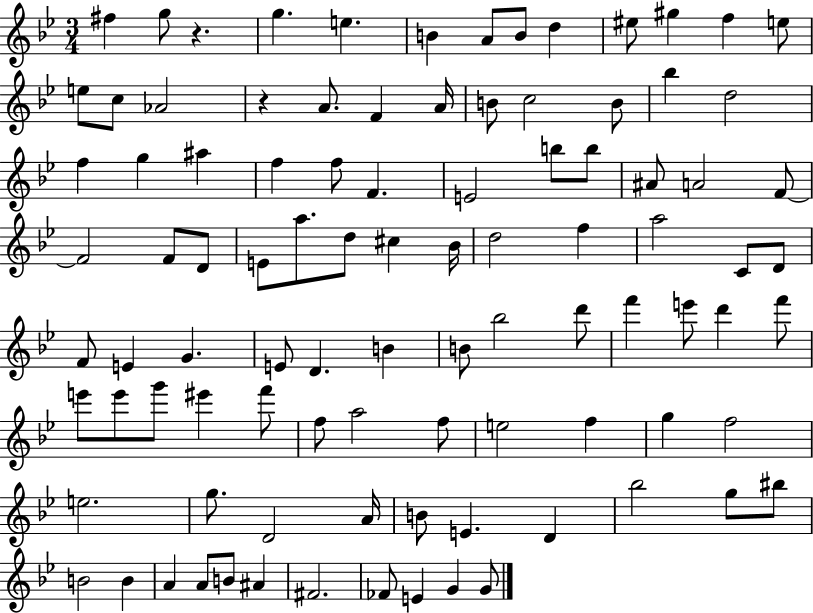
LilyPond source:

{
  \clef treble
  \numericTimeSignature
  \time 3/4
  \key bes \major
  fis''4 g''8 r4. | g''4. e''4. | b'4 a'8 b'8 d''4 | eis''8 gis''4 f''4 e''8 | \break e''8 c''8 aes'2 | r4 a'8. f'4 a'16 | b'8 c''2 b'8 | bes''4 d''2 | \break f''4 g''4 ais''4 | f''4 f''8 f'4. | e'2 b''8 b''8 | ais'8 a'2 f'8~ | \break f'2 f'8 d'8 | e'8 a''8. d''8 cis''4 bes'16 | d''2 f''4 | a''2 c'8 d'8 | \break f'8 e'4 g'4. | e'8 d'4. b'4 | b'8 bes''2 d'''8 | f'''4 e'''8 d'''4 f'''8 | \break e'''8 e'''8 g'''8 eis'''4 f'''8 | f''8 a''2 f''8 | e''2 f''4 | g''4 f''2 | \break e''2. | g''8. d'2 a'16 | b'8 e'4. d'4 | bes''2 g''8 bis''8 | \break b'2 b'4 | a'4 a'8 b'8 ais'4 | fis'2. | fes'8 e'4 g'4 g'8 | \break \bar "|."
}